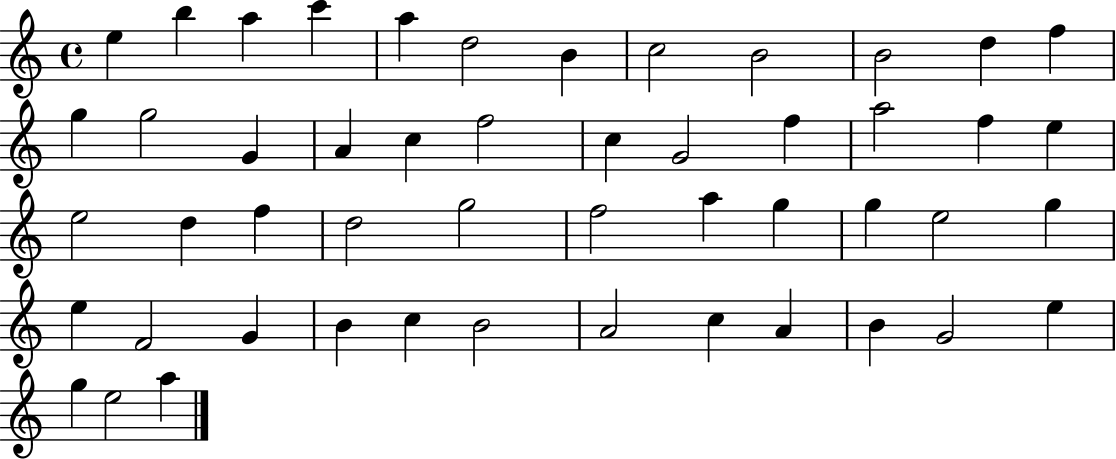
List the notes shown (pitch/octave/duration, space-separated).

E5/q B5/q A5/q C6/q A5/q D5/h B4/q C5/h B4/h B4/h D5/q F5/q G5/q G5/h G4/q A4/q C5/q F5/h C5/q G4/h F5/q A5/h F5/q E5/q E5/h D5/q F5/q D5/h G5/h F5/h A5/q G5/q G5/q E5/h G5/q E5/q F4/h G4/q B4/q C5/q B4/h A4/h C5/q A4/q B4/q G4/h E5/q G5/q E5/h A5/q